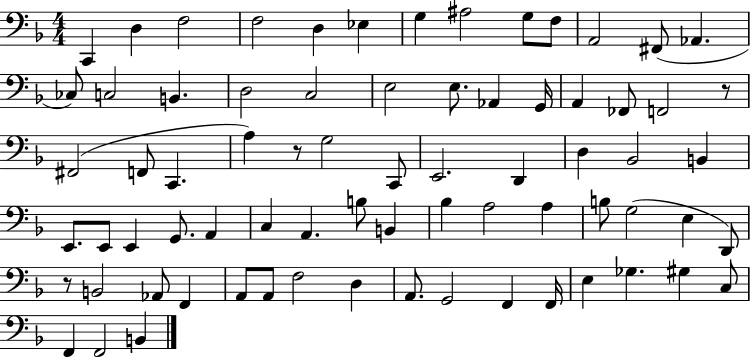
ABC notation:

X:1
T:
M:4/4
L:1/8
K:F clef=bass
C,,2 D,2 F,4 | F,4 D,2 _E,2 | G,2 ^A,4 G, F, | A,,4 (^F,, _A,,3 |
_C,) =C,4 =B,,3 | D,4 C,4 | E,4 E,3/2 _A,,2 G,,/2 | A,,2 _F,, =F,,4 z |
(^F,,4 =F,, C,,3 | A,2) z G,4 C,, | E,,6 D,,2 | D,2 B,,4 =B,,2 |
E,,3/2 E,, E,,2 G,,3/2 A,,2 | C,2 A,,3 =B, =B,,2 | B,2 A,4 A,2 | =B, (G,4 E,2 D,,) |
z =B,,4 _A,, F,,2 | A,, A,, F,4 D,2 | A,,3/2 G,,4 F,,2 F,,/2 | E,2 _G,3 ^G,2 C, |
F,,2 F,,4 =B,,2 |]